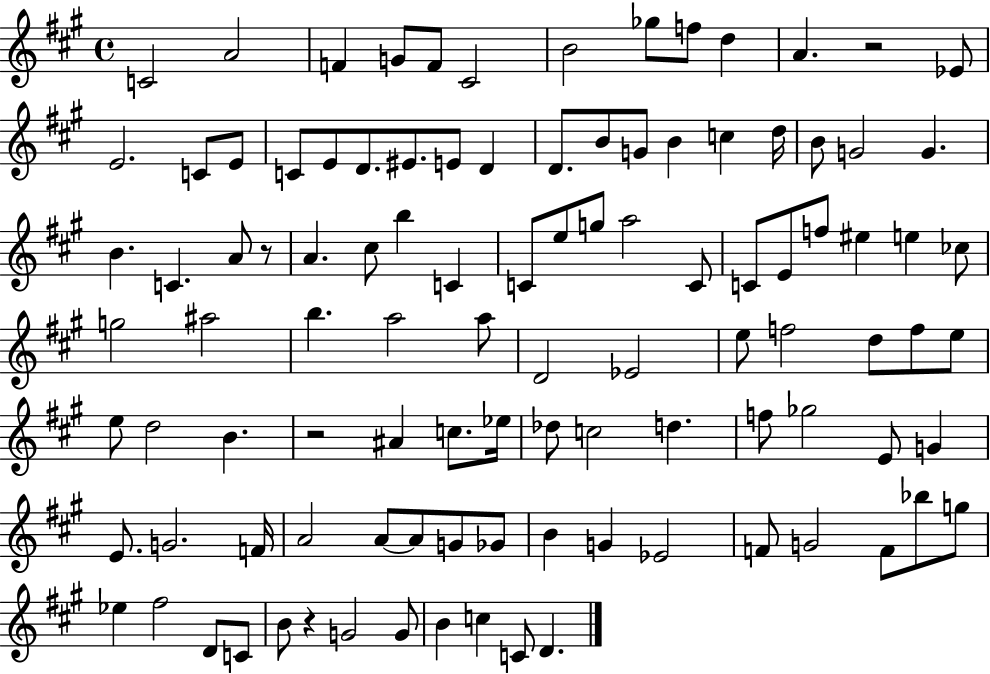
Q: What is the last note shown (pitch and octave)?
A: D4